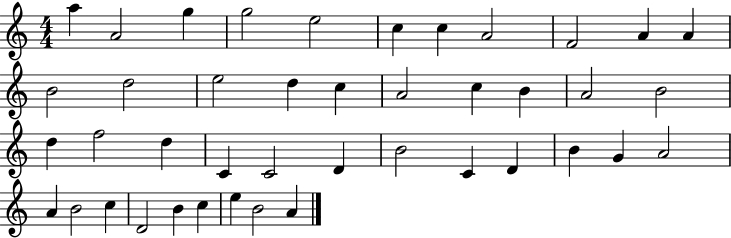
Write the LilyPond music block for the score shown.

{
  \clef treble
  \numericTimeSignature
  \time 4/4
  \key c \major
  a''4 a'2 g''4 | g''2 e''2 | c''4 c''4 a'2 | f'2 a'4 a'4 | \break b'2 d''2 | e''2 d''4 c''4 | a'2 c''4 b'4 | a'2 b'2 | \break d''4 f''2 d''4 | c'4 c'2 d'4 | b'2 c'4 d'4 | b'4 g'4 a'2 | \break a'4 b'2 c''4 | d'2 b'4 c''4 | e''4 b'2 a'4 | \bar "|."
}